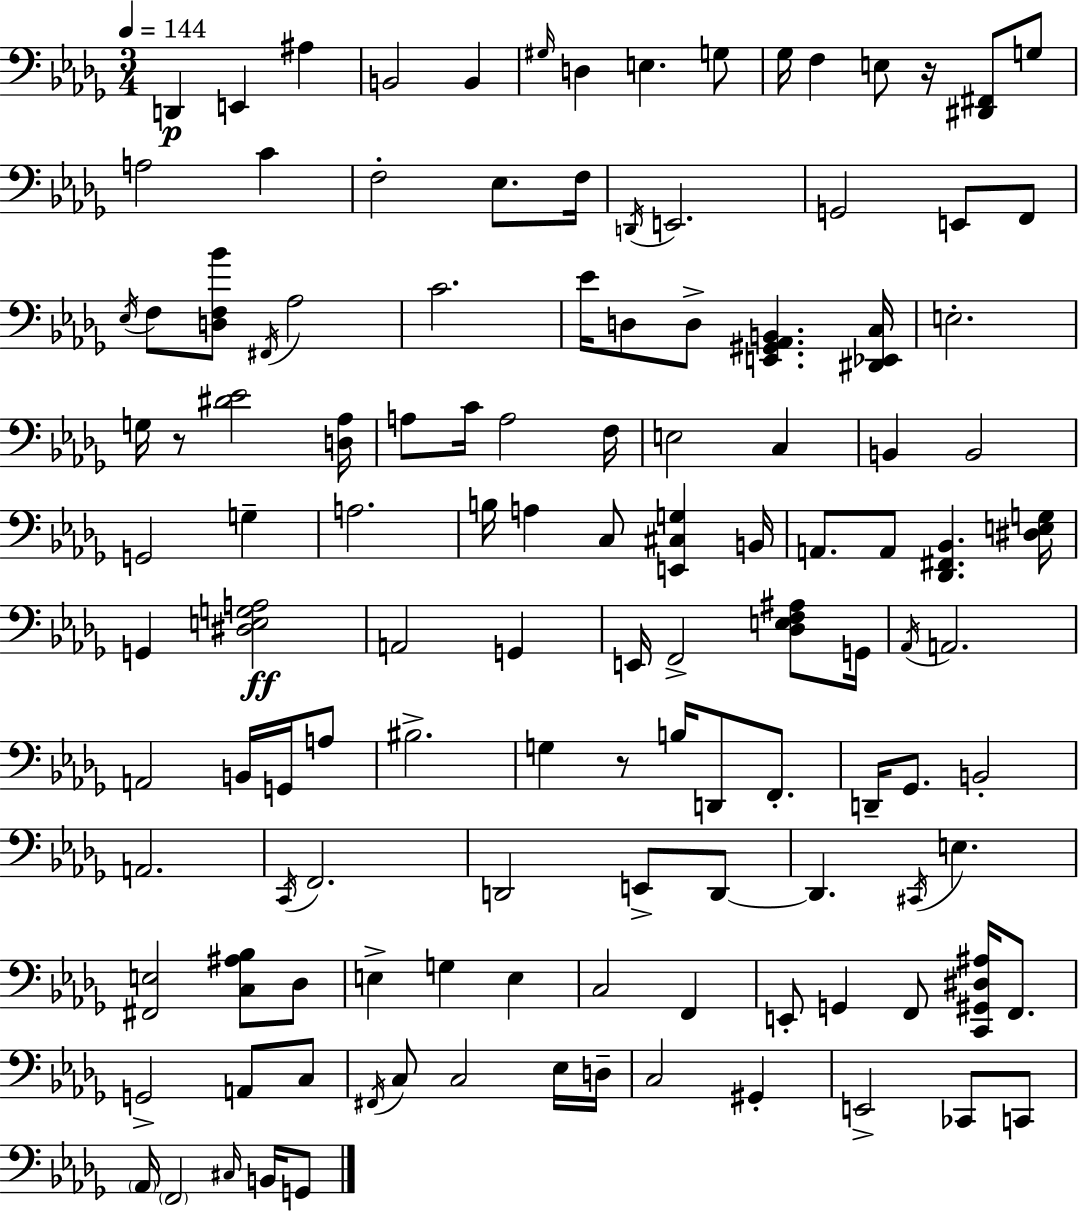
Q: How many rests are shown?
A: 3